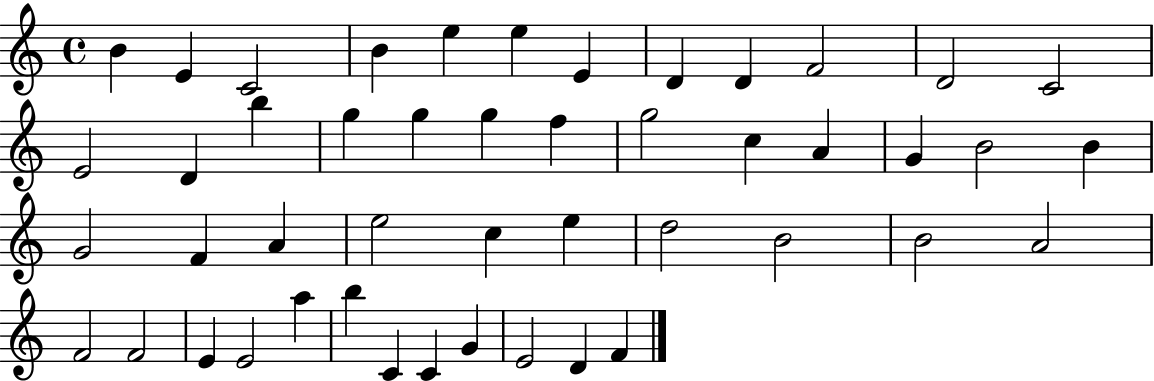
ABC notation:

X:1
T:
M:C
L:1/8
K:C
B2 E2 C4 | B2 e2 e2 E2 | D2 D2 F4 | D4 C4 |
E4 D2 b2 | g2 g2 g2 f2 | g4 c2 A2 | G2 B4 B2 |
G4 F2 A2 | e4 c2 e2 | d4 B4 | B4 A4 |
F4 F4 | E2 E4 a2 | b2 C2 C2 G2 | E4 D2 F2 |]